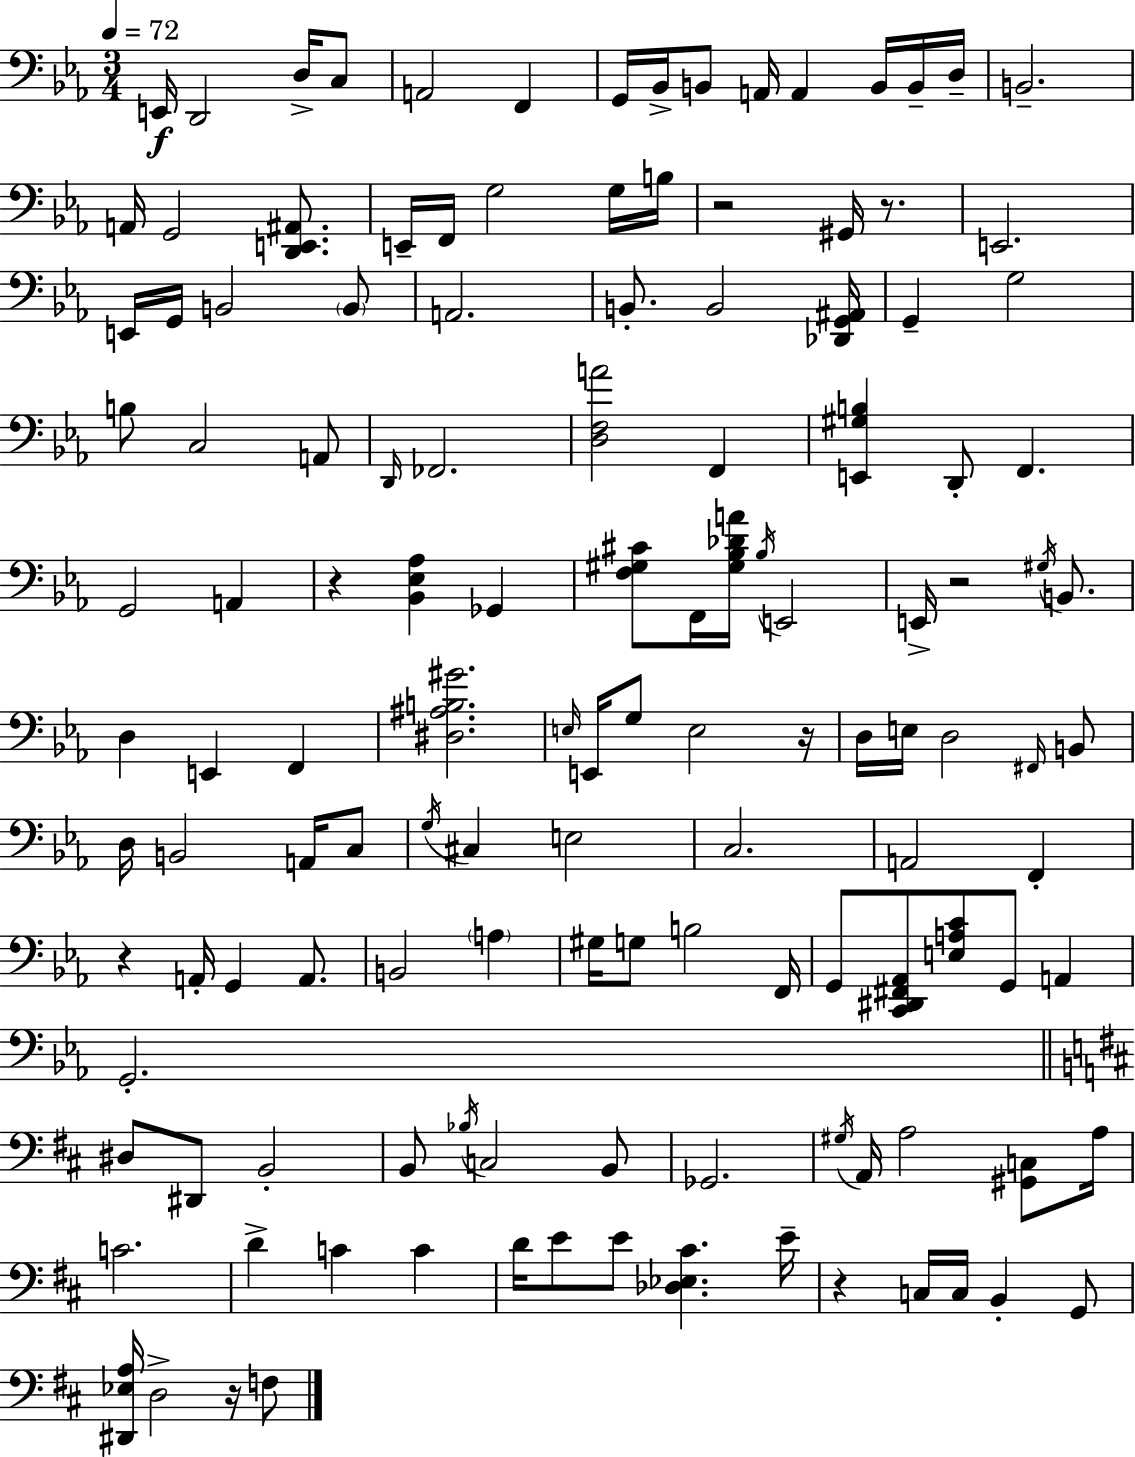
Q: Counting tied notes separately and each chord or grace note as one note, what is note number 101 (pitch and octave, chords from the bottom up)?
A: C3